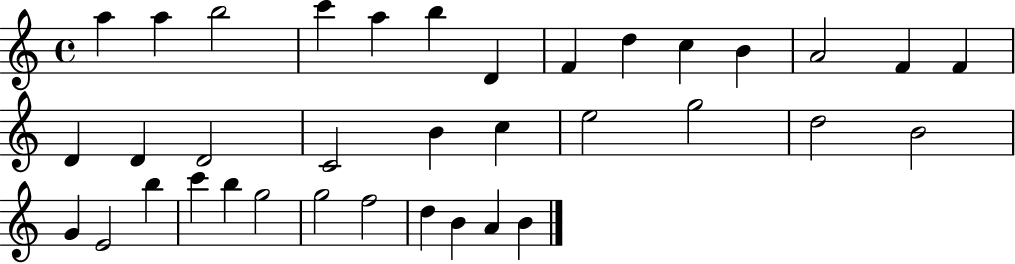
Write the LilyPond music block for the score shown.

{
  \clef treble
  \time 4/4
  \defaultTimeSignature
  \key c \major
  a''4 a''4 b''2 | c'''4 a''4 b''4 d'4 | f'4 d''4 c''4 b'4 | a'2 f'4 f'4 | \break d'4 d'4 d'2 | c'2 b'4 c''4 | e''2 g''2 | d''2 b'2 | \break g'4 e'2 b''4 | c'''4 b''4 g''2 | g''2 f''2 | d''4 b'4 a'4 b'4 | \break \bar "|."
}